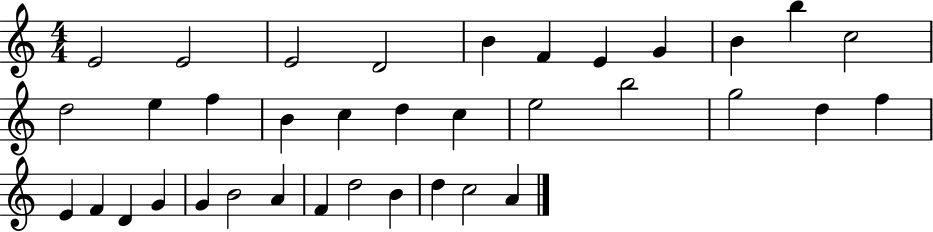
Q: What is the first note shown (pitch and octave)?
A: E4